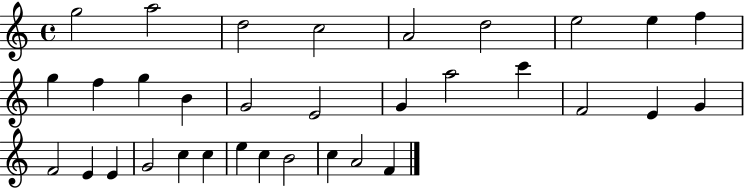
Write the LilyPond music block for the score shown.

{
  \clef treble
  \time 4/4
  \defaultTimeSignature
  \key c \major
  g''2 a''2 | d''2 c''2 | a'2 d''2 | e''2 e''4 f''4 | \break g''4 f''4 g''4 b'4 | g'2 e'2 | g'4 a''2 c'''4 | f'2 e'4 g'4 | \break f'2 e'4 e'4 | g'2 c''4 c''4 | e''4 c''4 b'2 | c''4 a'2 f'4 | \break \bar "|."
}